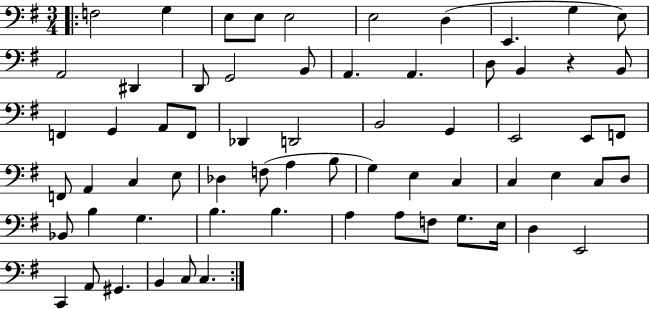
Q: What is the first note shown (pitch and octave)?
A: F3